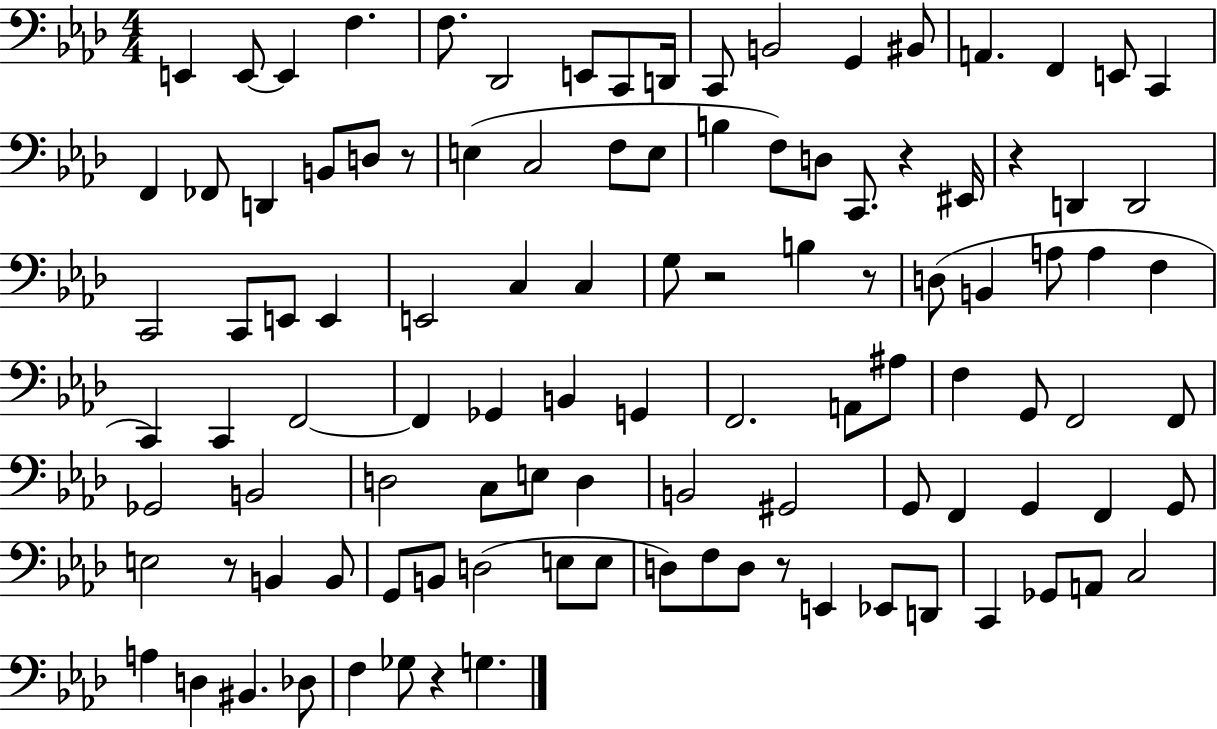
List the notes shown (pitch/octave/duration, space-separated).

E2/q E2/e E2/q F3/q. F3/e. Db2/h E2/e C2/e D2/s C2/e B2/h G2/q B#2/e A2/q. F2/q E2/e C2/q F2/q Fb2/e D2/q B2/e D3/e R/e E3/q C3/h F3/e E3/e B3/q F3/e D3/e C2/e. R/q E#2/s R/q D2/q D2/h C2/h C2/e E2/e E2/q E2/h C3/q C3/q G3/e R/h B3/q R/e D3/e B2/q A3/e A3/q F3/q C2/q C2/q F2/h F2/q Gb2/q B2/q G2/q F2/h. A2/e A#3/e F3/q G2/e F2/h F2/e Gb2/h B2/h D3/h C3/e E3/e D3/q B2/h G#2/h G2/e F2/q G2/q F2/q G2/e E3/h R/e B2/q B2/e G2/e B2/e D3/h E3/e E3/e D3/e F3/e D3/e R/e E2/q Eb2/e D2/e C2/q Gb2/e A2/e C3/h A3/q D3/q B#2/q. Db3/e F3/q Gb3/e R/q G3/q.